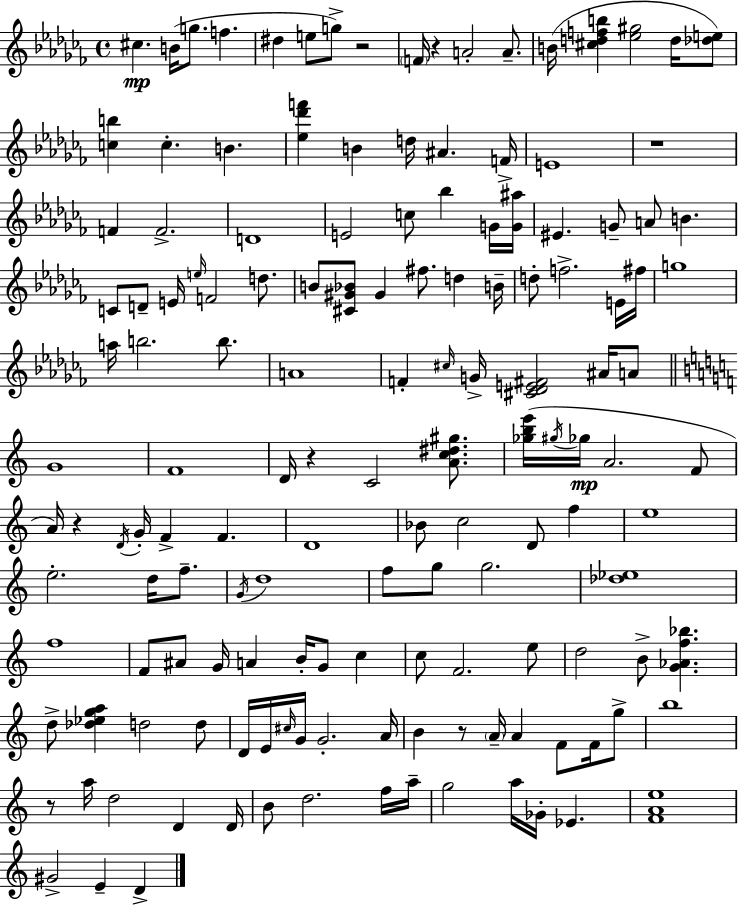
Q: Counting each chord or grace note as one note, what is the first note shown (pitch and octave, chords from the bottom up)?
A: C#5